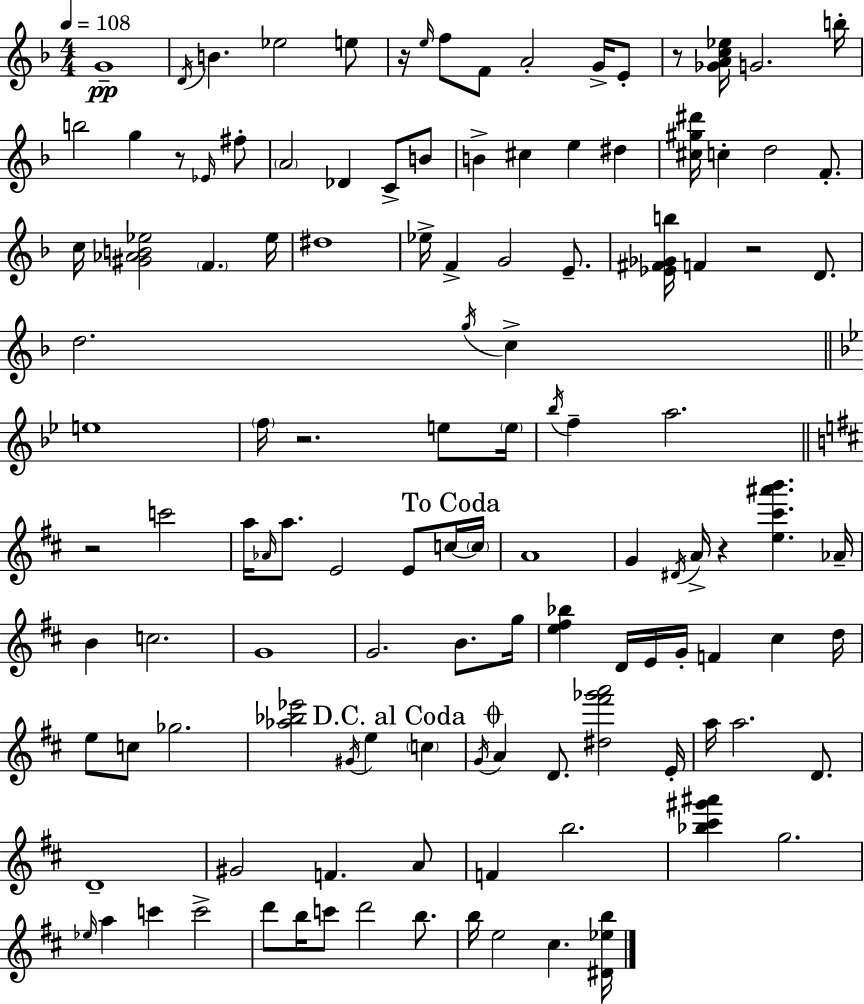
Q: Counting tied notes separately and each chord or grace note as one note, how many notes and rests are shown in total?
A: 122